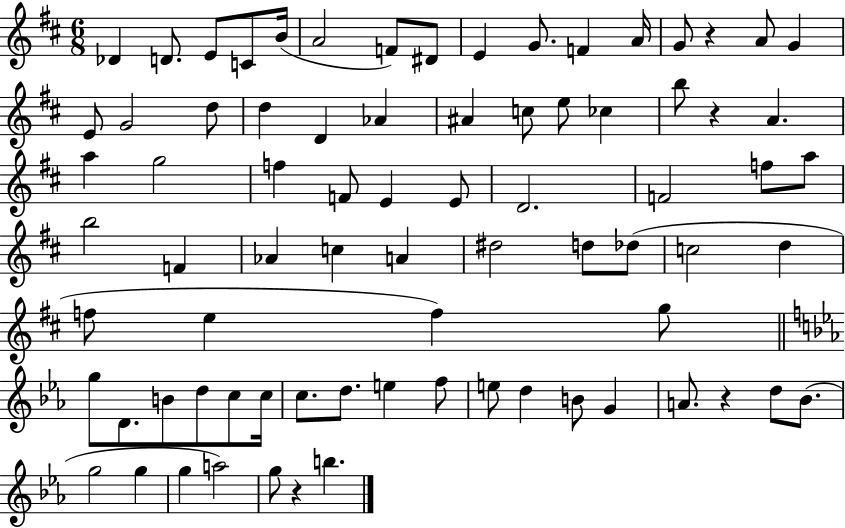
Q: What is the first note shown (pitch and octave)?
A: Db4